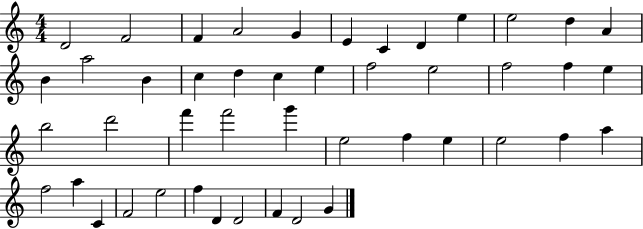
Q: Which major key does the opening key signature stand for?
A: C major